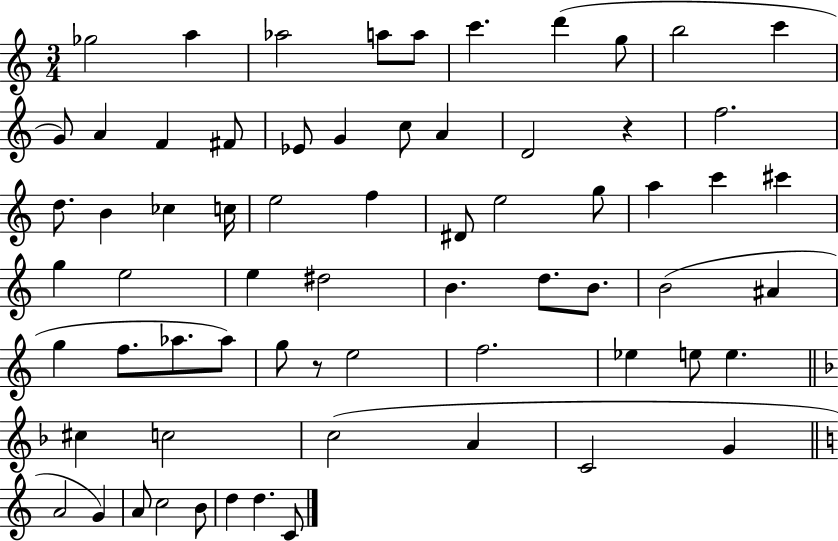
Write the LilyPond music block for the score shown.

{
  \clef treble
  \numericTimeSignature
  \time 3/4
  \key c \major
  ges''2 a''4 | aes''2 a''8 a''8 | c'''4. d'''4( g''8 | b''2 c'''4 | \break g'8) a'4 f'4 fis'8 | ees'8 g'4 c''8 a'4 | d'2 r4 | f''2. | \break d''8. b'4 ces''4 c''16 | e''2 f''4 | dis'8 e''2 g''8 | a''4 c'''4 cis'''4 | \break g''4 e''2 | e''4 dis''2 | b'4. d''8. b'8. | b'2( ais'4 | \break g''4 f''8. aes''8. aes''8) | g''8 r8 e''2 | f''2. | ees''4 e''8 e''4. | \break \bar "||" \break \key f \major cis''4 c''2 | c''2( a'4 | c'2 g'4 | \bar "||" \break \key a \minor a'2 g'4) | a'8 c''2 b'8 | d''4 d''4. c'8 | \bar "|."
}